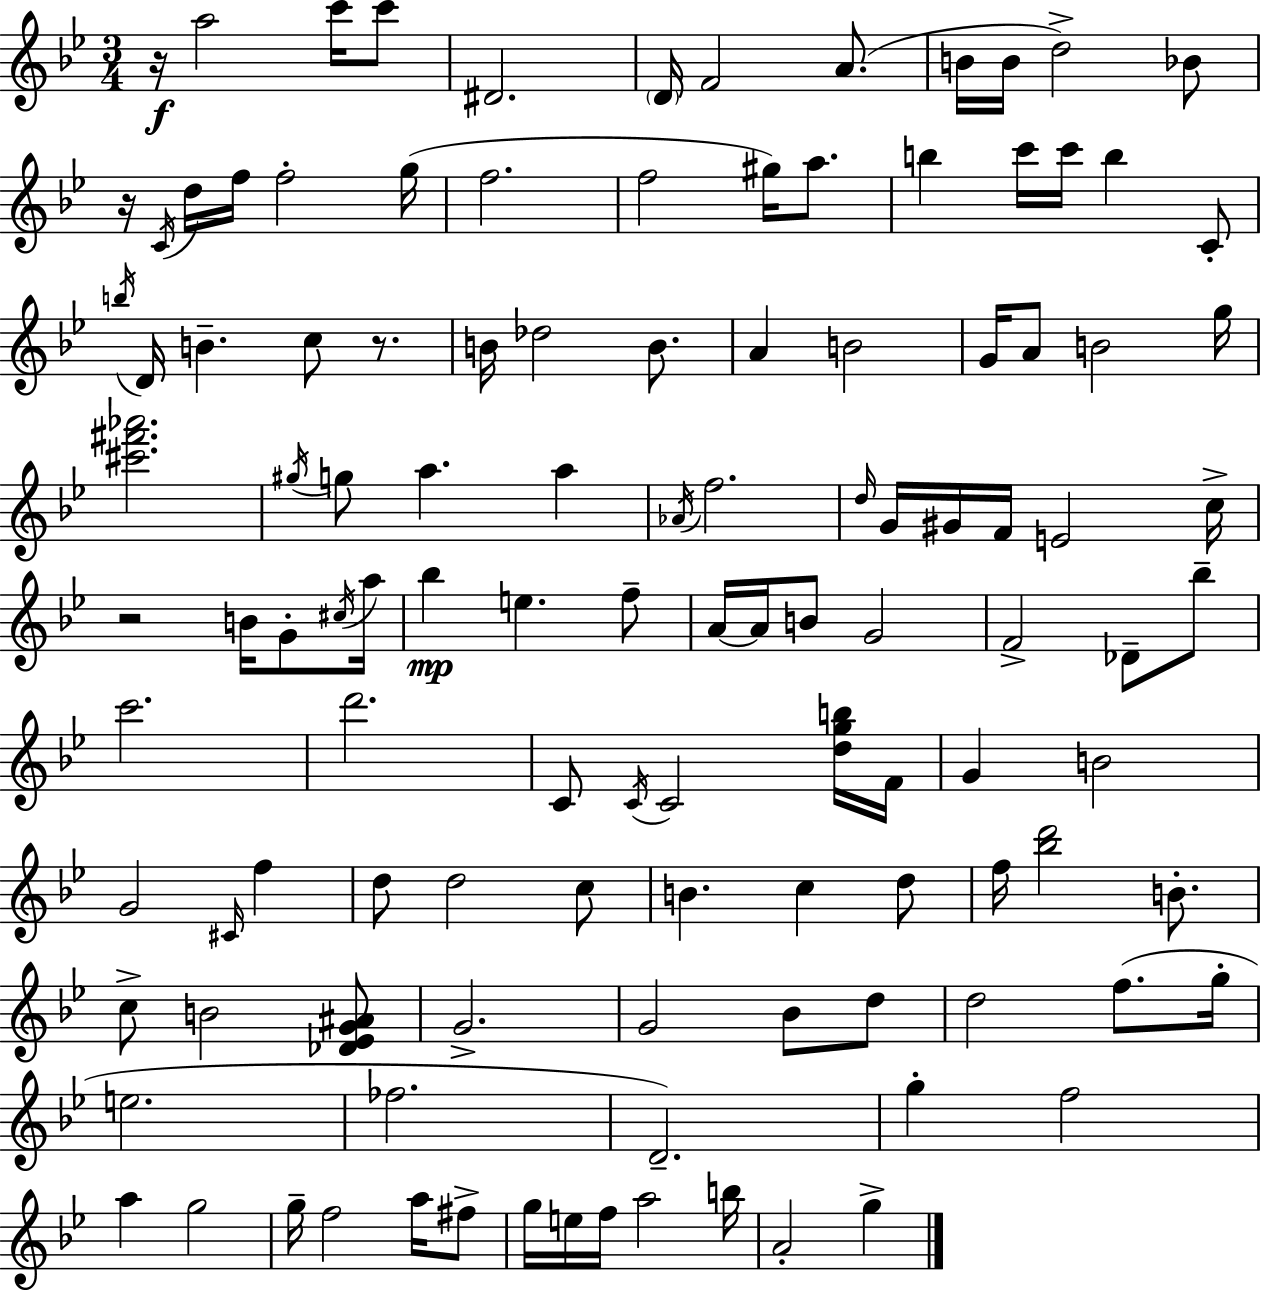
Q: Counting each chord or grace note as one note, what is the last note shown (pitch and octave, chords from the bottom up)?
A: G5